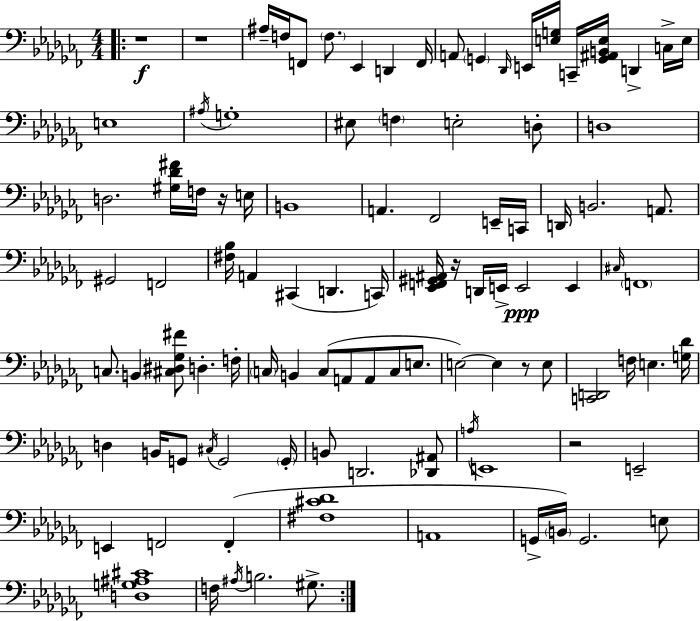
X:1
T:
M:4/4
L:1/8
K:Abm clef=bass
|: !f!z8 | z8 | !tenuto!^A,/2 =F,/2 =F,, =F,3/2 E,,2 =D,,2 =F,,/2 | =A,, =G,,2 {D,,/2} =E,,/2 [=E,=G,]/2 !tenuto!=C,,/2 [=G,,^A,,=B,,=E,]/2 !accent!=D,,2 !accent!=C,/2 =E,/2 |
=E,8 | {/^A,/2} .=G,8 | ^E, =F,2 .=E,4 .=D, | =D,8 |
=D,6 [^G,_D^F]/2 =F,/2 z/2 =E,/2 | =B,,8 | =A,,3 F,,4 !tenuto!=E,,/2 =C,,/2 | =D,,/2 =B,,6 =A,,3/2 |
^G,,4 =F,,4 | [^F,B,]/2 =A,,2 (^C,,2 =D,,3 =C,,/2) | [E,,=F,,^G,,^A,,]/2 z/2 =D,,/2 !accent!=E,,/2 !ppp!=E,,4 =E,,2 | {^C,/2} =F,,8 |
=C,3/2 =B,,2 [^C,^D,G,^F] .=D,3 .=F,/2 | =C,/2 =B,,2 (=C, =A,, =A,, =C, =E,3/2 | =E,4-) =E,2 z =E, | [=C,,=D,,]4 =F,/2 =E,3 [=G,_D]/2 |
=D,2 =B,,/2 =G,, {/^C,/2} =G,,4 .=G,,/2 | =B,, =D,,6 [_D,,^A,,] | {/=A,/2} =E,,8 | z4 !tenuto!=E,,4 |
=E,,2 =F,,4 (.=F,,2 | [^F,^CD]8 | =A,,8 | !accent!=G,,/2 =B,,/2) =G,,6 =E, |
[=D,=G,^A,^C]8 | =F,/2 {/^A,/2} =B,6 !accent!^G,3/2 :|